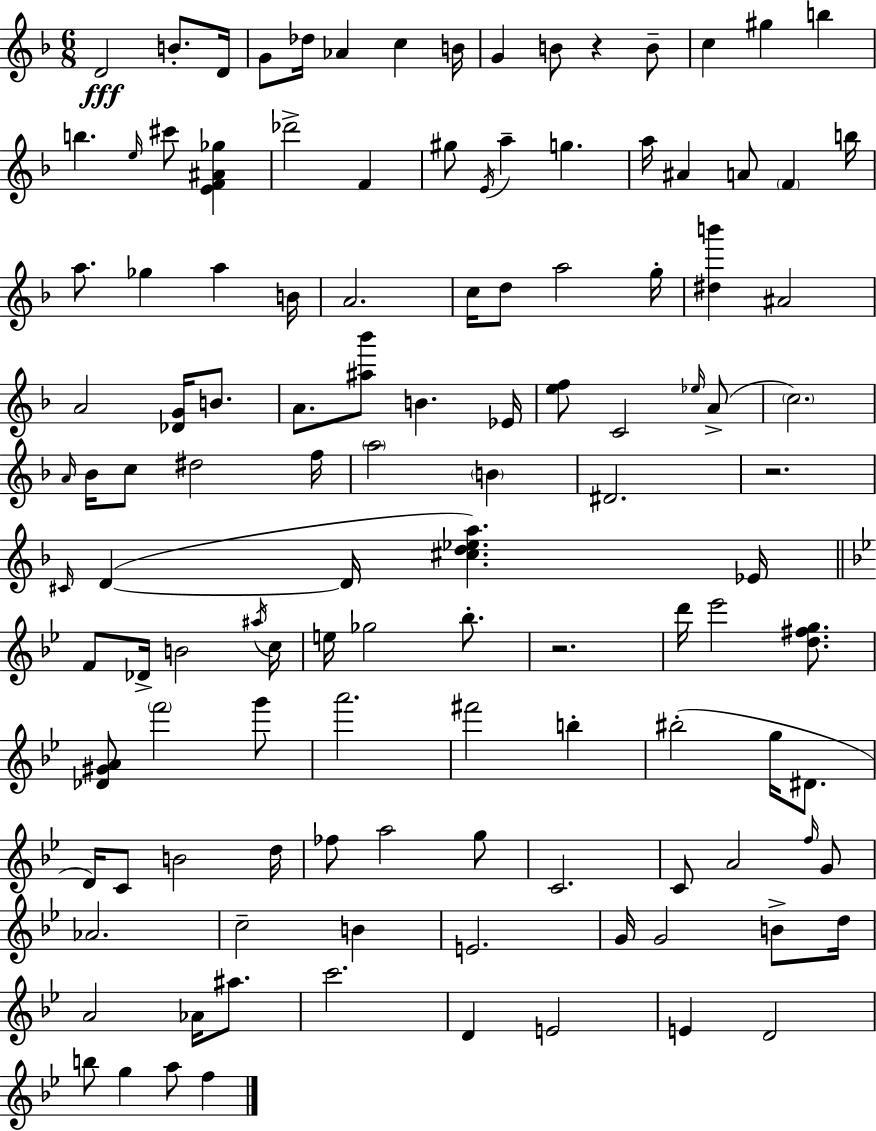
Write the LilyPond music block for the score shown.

{
  \clef treble
  \numericTimeSignature
  \time 6/8
  \key d \minor
  d'2\fff b'8.-. d'16 | g'8 des''16 aes'4 c''4 b'16 | g'4 b'8 r4 b'8-- | c''4 gis''4 b''4 | \break b''4. \grace { e''16 } cis'''8 <e' f' ais' ges''>4 | des'''2-> f'4 | gis''8 \acciaccatura { e'16 } a''4-- g''4. | a''16 ais'4 a'8 \parenthesize f'4 b''16 | \break a''8. ges''4 a''4 b'16 | a'2. | c''16 d''8 a''2 g''16-. | <dis'' b'''>4 ais'2 | \break a'2 <des' g'>16 b'8. | a'8. <ais'' bes'''>8 b'4. ees'16 | <e'' f''>8 c'2 \grace { ees''16 }( a'8-> | \parenthesize c''2.) | \break \grace { a'16 } bes'16 c''8 dis''2 f''16 | \parenthesize a''2 \parenthesize b'4 | dis'2. | r2. | \break \grace { cis'16 }( d'4~ d'16 <cis'' d'' ees'' a''>4.) ees'16 | \bar "||" \break \key bes \major f'8 des'16-> b'2 \acciaccatura { ais''16 } c''16 | e''16 ges''2 bes''8.-. | r2. | d'''16 ees'''2 <d'' fis'' g''>8. | \break <des' gis' a'>8 \parenthesize f'''2 g'''8 | a'''2. | fis'''2 b''4-. | bis''2-.( g''16 dis'8. | \break d'16) c'8 b'2 d''16 | fes''8 a''2 g''8 | c'2. | c'8 a'2 \grace { f''16 } g'8 | \break aes'2. | c''2-- b'4 | e'2. | g'16 g'2 b'8-> d''16 | \break a'2 aes'16 ais''8. | c'''2. | d'4 e'2 | e'4 d'2 | \break b''8 g''4 a''8 f''4 | \bar "|."
}